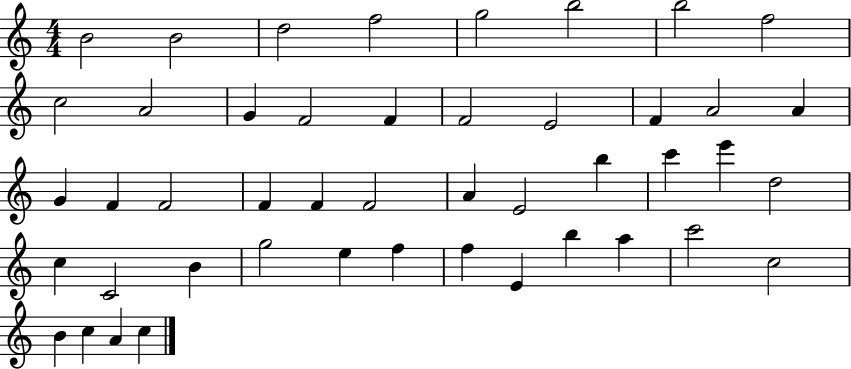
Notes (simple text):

B4/h B4/h D5/h F5/h G5/h B5/h B5/h F5/h C5/h A4/h G4/q F4/h F4/q F4/h E4/h F4/q A4/h A4/q G4/q F4/q F4/h F4/q F4/q F4/h A4/q E4/h B5/q C6/q E6/q D5/h C5/q C4/h B4/q G5/h E5/q F5/q F5/q E4/q B5/q A5/q C6/h C5/h B4/q C5/q A4/q C5/q